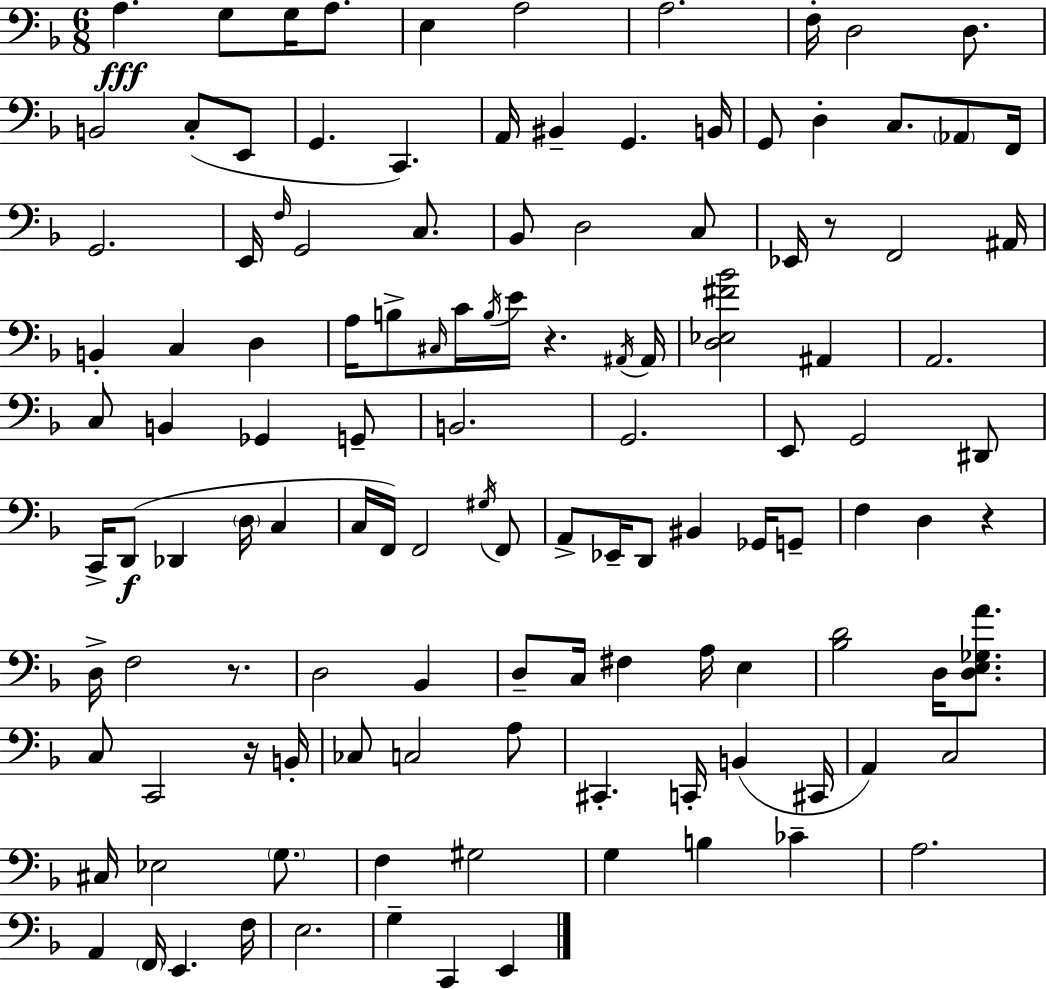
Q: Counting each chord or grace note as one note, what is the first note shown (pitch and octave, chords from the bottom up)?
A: A3